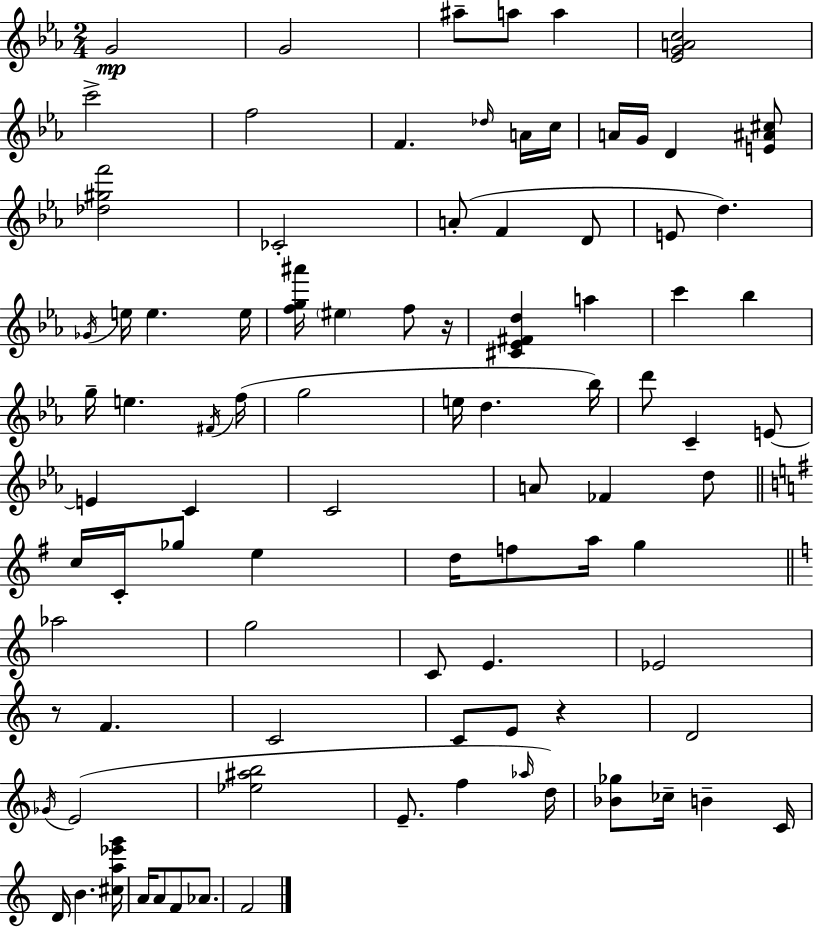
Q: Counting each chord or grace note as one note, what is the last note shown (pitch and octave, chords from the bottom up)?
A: F4